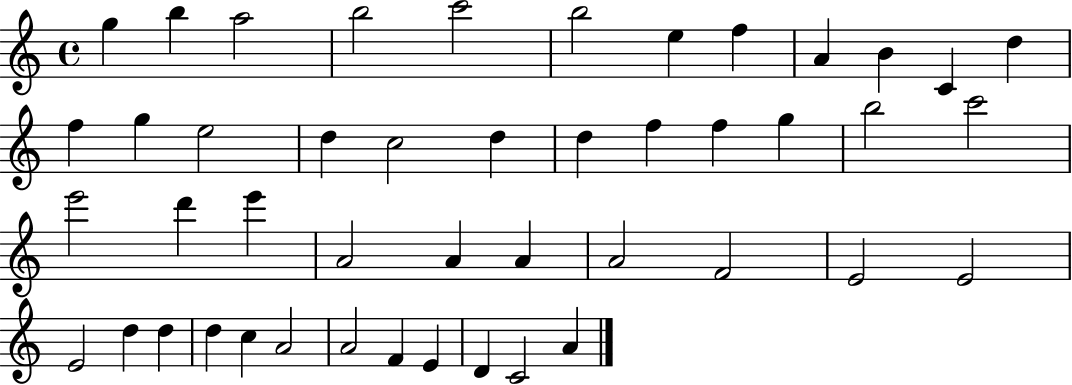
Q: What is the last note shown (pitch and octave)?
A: A4